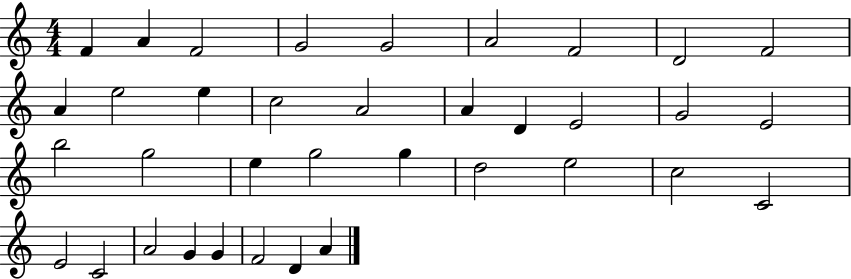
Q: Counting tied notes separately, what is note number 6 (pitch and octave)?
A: A4